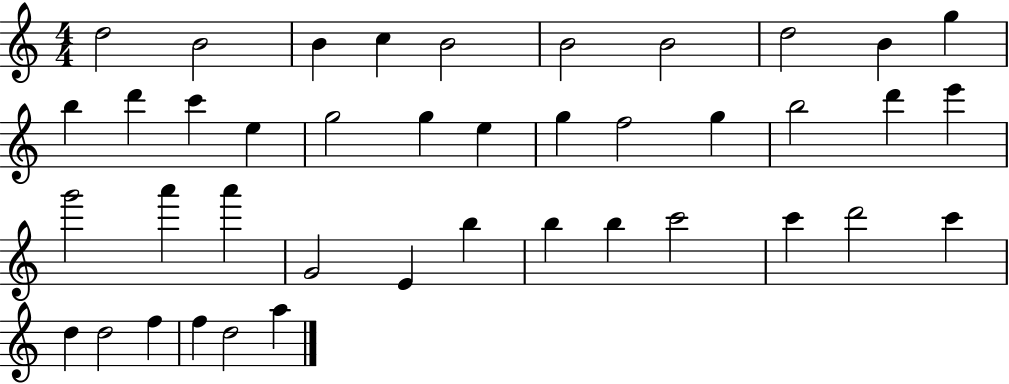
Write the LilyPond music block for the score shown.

{
  \clef treble
  \numericTimeSignature
  \time 4/4
  \key c \major
  d''2 b'2 | b'4 c''4 b'2 | b'2 b'2 | d''2 b'4 g''4 | \break b''4 d'''4 c'''4 e''4 | g''2 g''4 e''4 | g''4 f''2 g''4 | b''2 d'''4 e'''4 | \break g'''2 a'''4 a'''4 | g'2 e'4 b''4 | b''4 b''4 c'''2 | c'''4 d'''2 c'''4 | \break d''4 d''2 f''4 | f''4 d''2 a''4 | \bar "|."
}